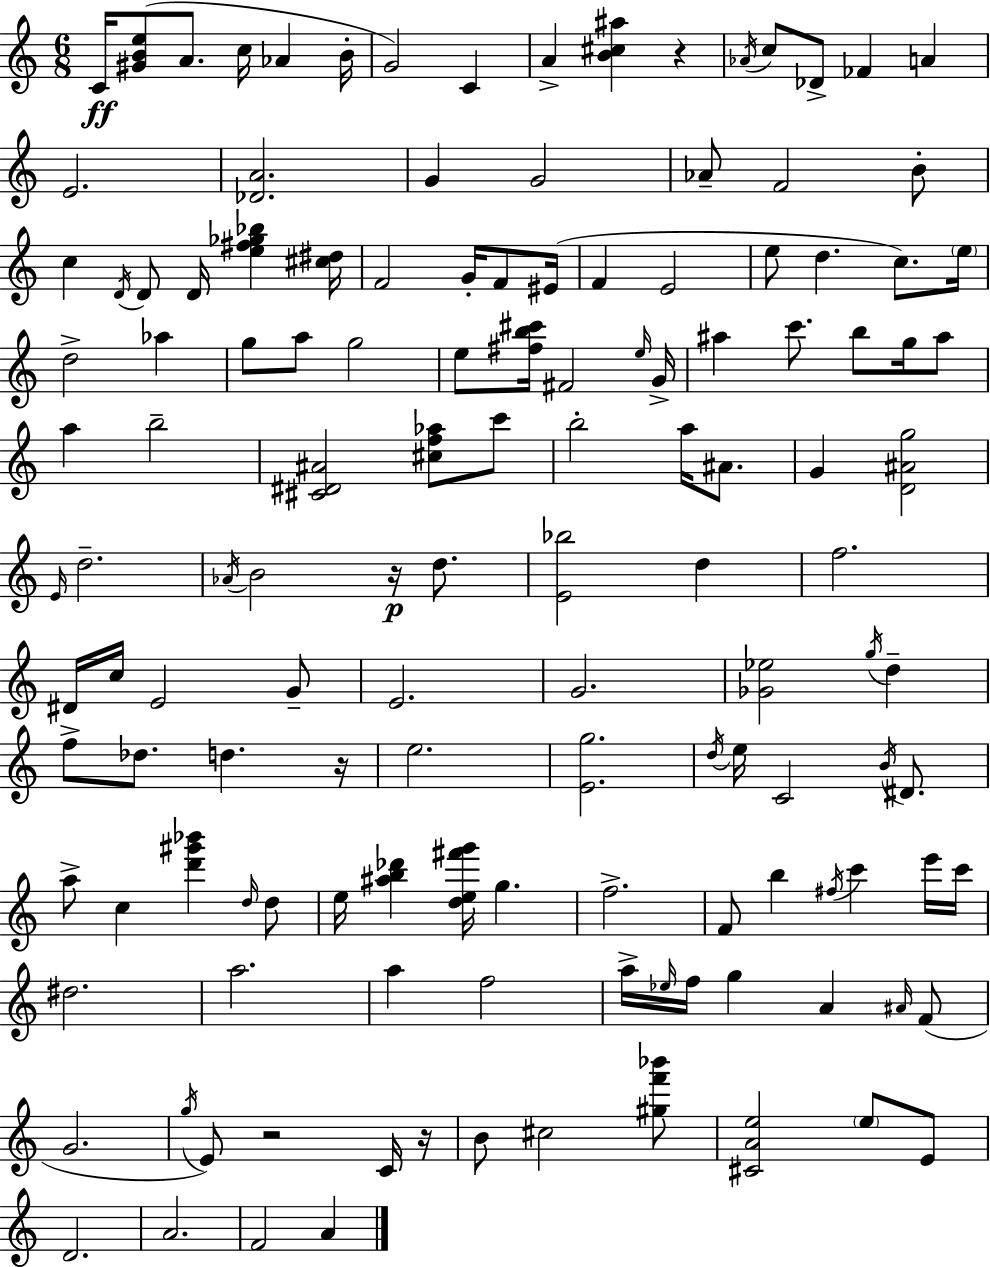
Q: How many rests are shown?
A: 5